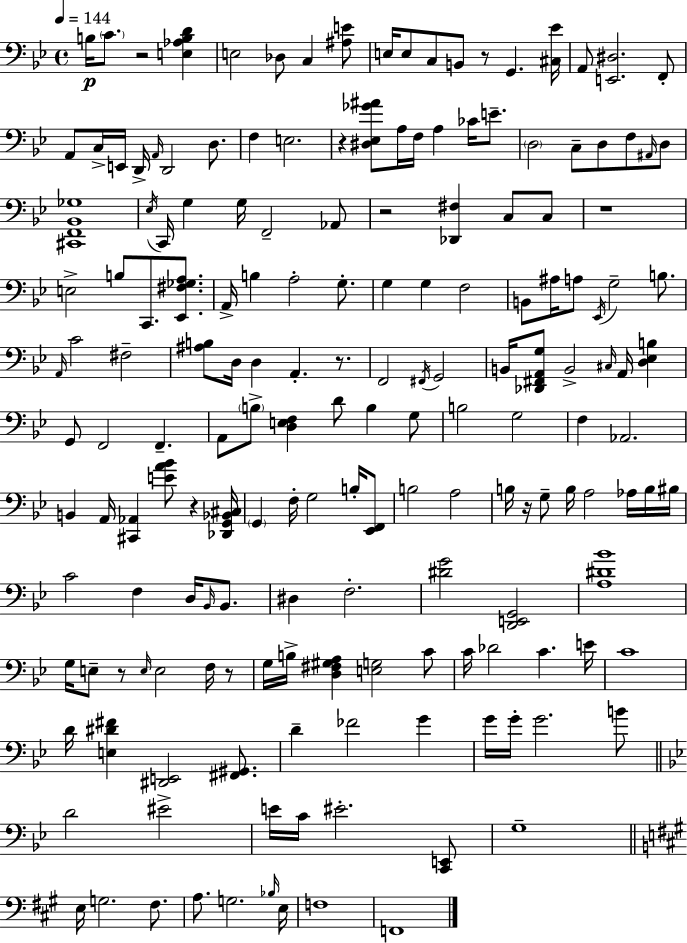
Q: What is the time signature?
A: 4/4